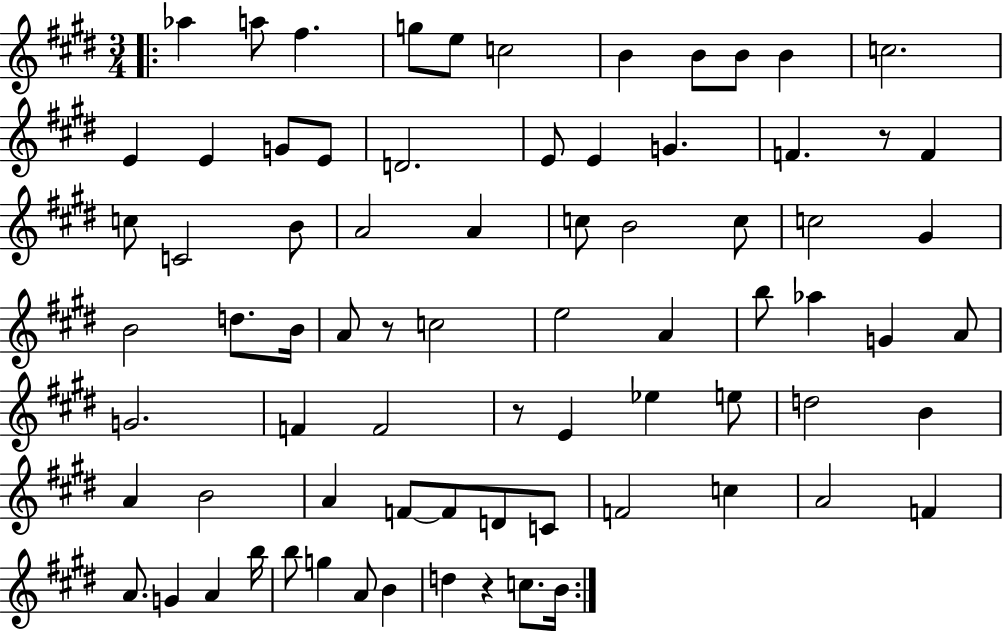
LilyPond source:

{
  \clef treble
  \numericTimeSignature
  \time 3/4
  \key e \major
  \repeat volta 2 { \bar ".|:" aes''4 a''8 fis''4. | g''8 e''8 c''2 | b'4 b'8 b'8 b'4 | c''2. | \break e'4 e'4 g'8 e'8 | d'2. | e'8 e'4 g'4. | f'4. r8 f'4 | \break c''8 c'2 b'8 | a'2 a'4 | c''8 b'2 c''8 | c''2 gis'4 | \break b'2 d''8. b'16 | a'8 r8 c''2 | e''2 a'4 | b''8 aes''4 g'4 a'8 | \break g'2. | f'4 f'2 | r8 e'4 ees''4 e''8 | d''2 b'4 | \break a'4 b'2 | a'4 f'8~ f'8 d'8 c'8 | f'2 c''4 | a'2 f'4 | \break a'8. g'4 a'4 b''16 | b''8 g''4 a'8 b'4 | d''4 r4 c''8. b'16 | }
}